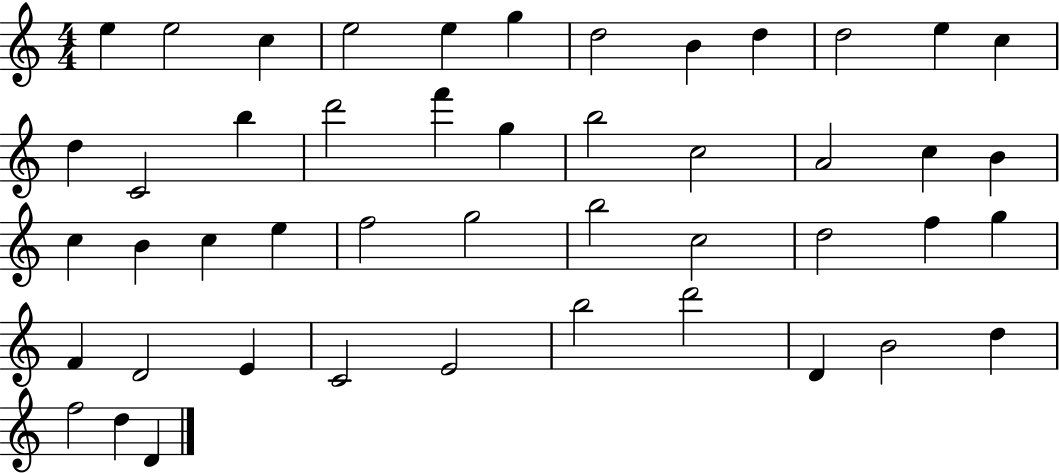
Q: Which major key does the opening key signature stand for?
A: C major